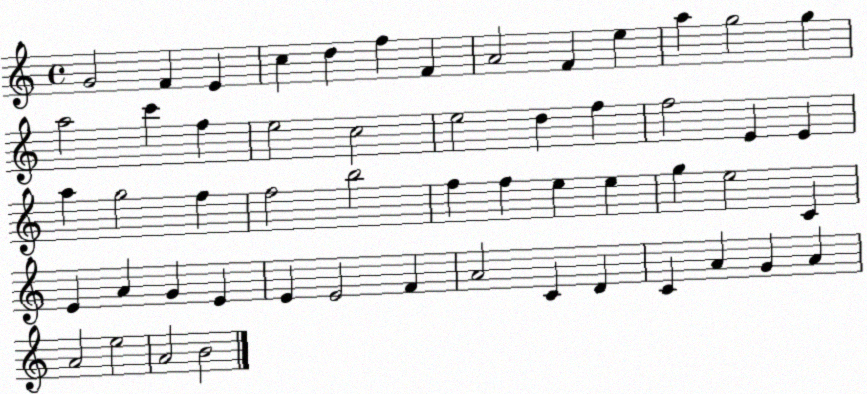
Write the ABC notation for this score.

X:1
T:
M:C
L:1/8
K:C
G4 F2 E2 | c2 d2 f2 F2 | A4 F2 e2 | a2 g4 g2 |
a4 c'2 f2 | e4 c4 | e4 d2 f2 | f4 E2 E2 |
a2 g4 f2 | f4 b4 | f2 f2 e2 e2 | g2 e4 C2 |
E2 A2 G2 E2 | E2 E4 F2 | A4 C2 D2 | C2 A2 G2 A2 |
A4 e4 | A4 B4 |]